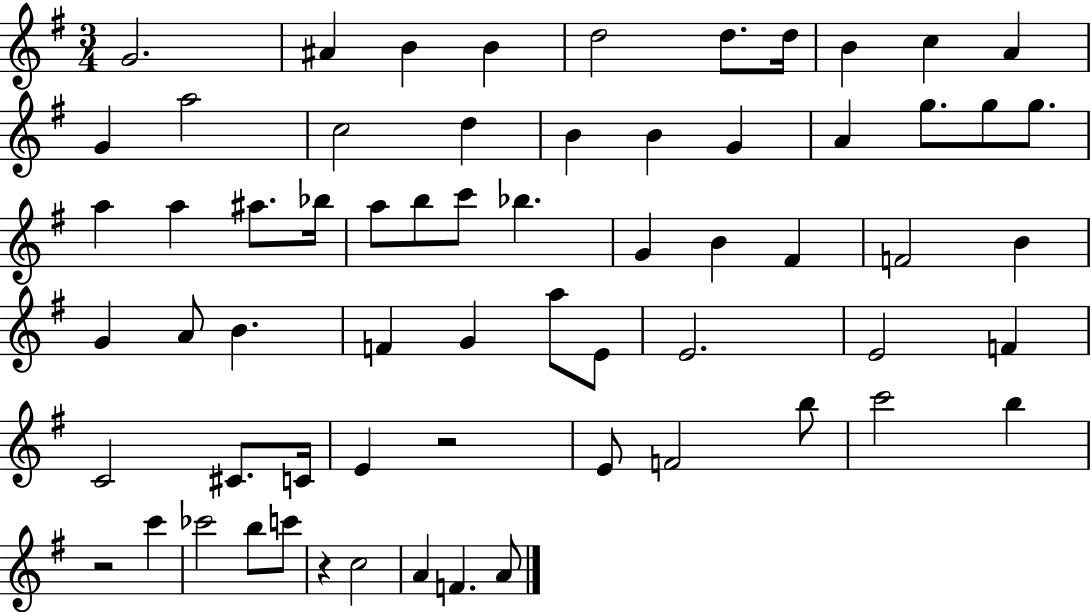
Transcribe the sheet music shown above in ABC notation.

X:1
T:
M:3/4
L:1/8
K:G
G6 | ^A2 B2 B2 | d4 d3/2 d/2 | B2 c2 A2 |
G2 a4 | c4 d2 | B2 B2 G2 | A2 g3/2 g g3/2 |
a2 a2 ^a3/2 _b/2 | a b c' _b3 | G2 B2 F2 | =F4 B2 |
G2 A B3 | =F2 G2 a E | E6 | E4 =F2 |
C4 ^C3/2 =C/2 | E2 z4 | E =F4 b | c'4 b2 |
z4 c'2 | _c'4 b =c' | z2 c4 | A2 =F3 A |]